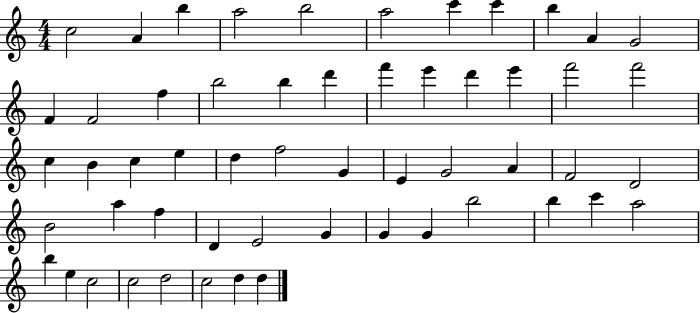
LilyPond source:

{
  \clef treble
  \numericTimeSignature
  \time 4/4
  \key c \major
  c''2 a'4 b''4 | a''2 b''2 | a''2 c'''4 c'''4 | b''4 a'4 g'2 | \break f'4 f'2 f''4 | b''2 b''4 d'''4 | f'''4 e'''4 d'''4 e'''4 | f'''2 f'''2 | \break c''4 b'4 c''4 e''4 | d''4 f''2 g'4 | e'4 g'2 a'4 | f'2 d'2 | \break b'2 a''4 f''4 | d'4 e'2 g'4 | g'4 g'4 b''2 | b''4 c'''4 a''2 | \break b''4 e''4 c''2 | c''2 d''2 | c''2 d''4 d''4 | \bar "|."
}